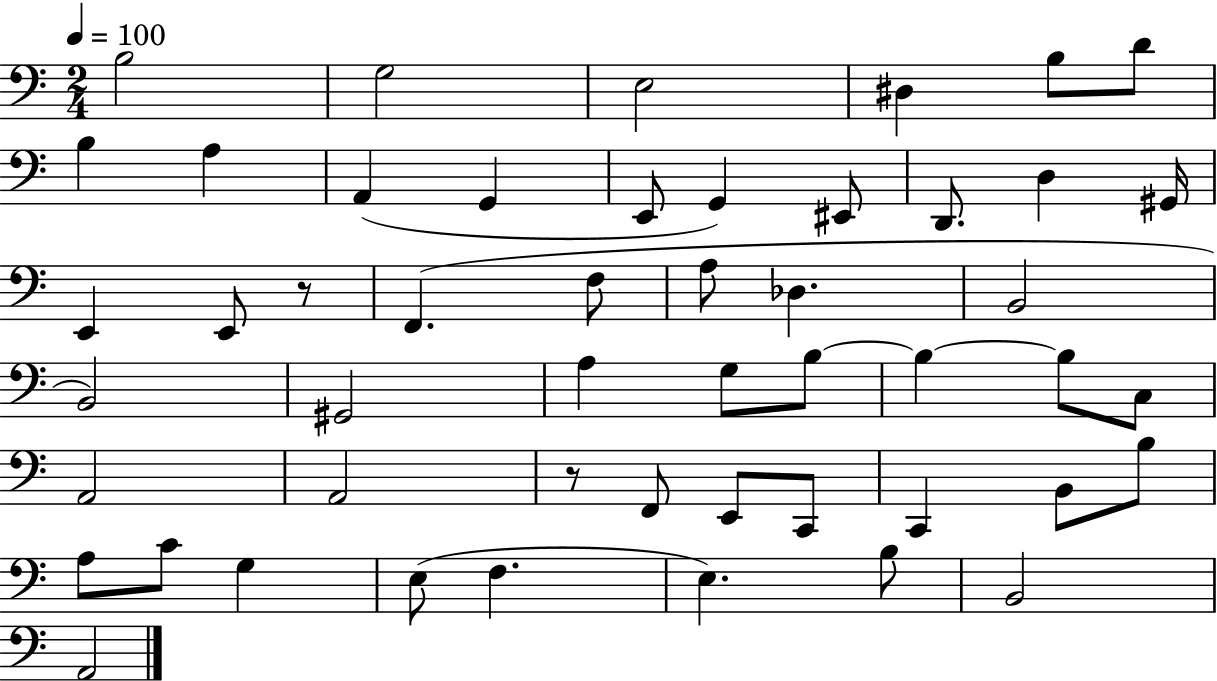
X:1
T:
M:2/4
L:1/8
Q:1/4=100
K:C clef=bass
B,4 | G,4 | E,4 | ^D,2 B, =D |
B,2 A,2 | (A,,2 G,,2 | E,, G,,2) ^E,, | D,,3/2 D,2 ^G,,/2 |
E,,2 E,, z | (F,,3 F, | A, _D,3 | B,,4 |
B,,4) | ^G,,4 | A,2 G, B,- | B,2- B, C, |
A,,4 | A,,4 | z F,, E,, C,, | C,,2 B,, B, |
A, C G,2 | (E, F,3 | E,3) B, | B,,4 |
A,,4 |]